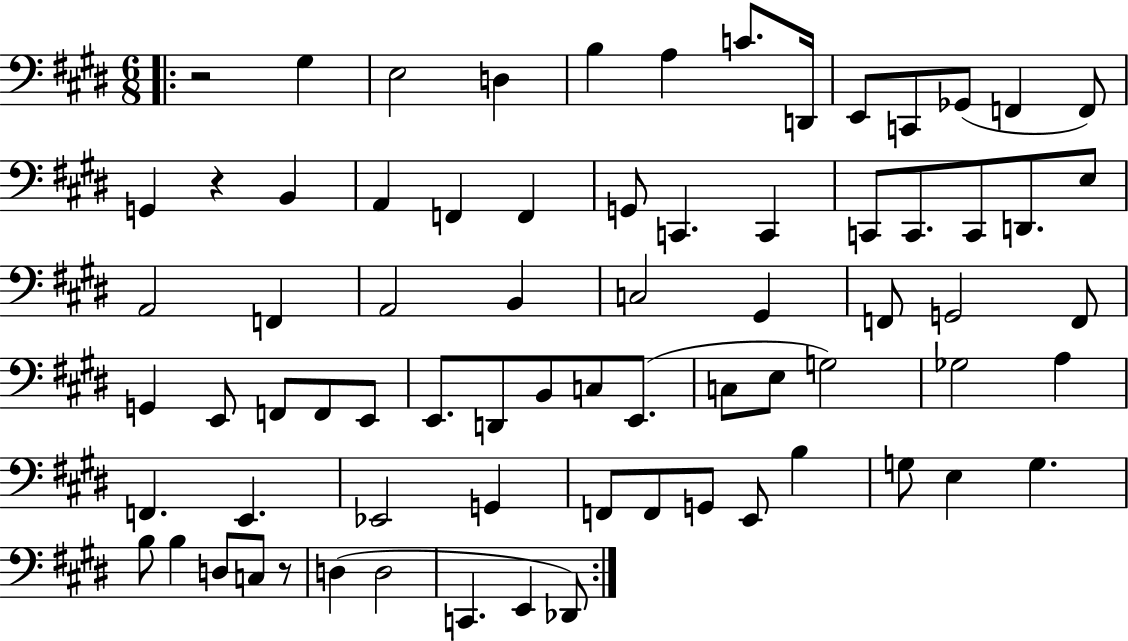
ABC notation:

X:1
T:
M:6/8
L:1/8
K:E clef=bass
|: z4 G,2 | E,4 =D,2 | B,2 A,2 =C3/2 =D,,/2 | E,, =C,, (_G,, =F,,2 =F,,) |
=G,,2 z2 B,,2 | A,,2 =F,,2 =F,,2 | =G,, =C,,3 =C,,2 | =C,, =C,,3/2 =C,, =D,,3/2 E, |
A,,4 =F,,2 | A,,4 B,,2 | =C,4 G,,2 | =F,, =G,,4 =F,, |
=G,,2 E,, =F,, =F,, E,, | E,,3/2 =D,, B,, =C, (E,,3/2 | =C, E, =G,4) | _G,4 A,2 |
=F,,3 E,,3 | _E,,4 =G,,2 | =F,, =F,, =G,, E,, B,2 | =G, E,2 =G,3 |
B, B,2 =D, =C, z | (=D,2 =D,4 | =C,,3 E,,2 _D,,) :|